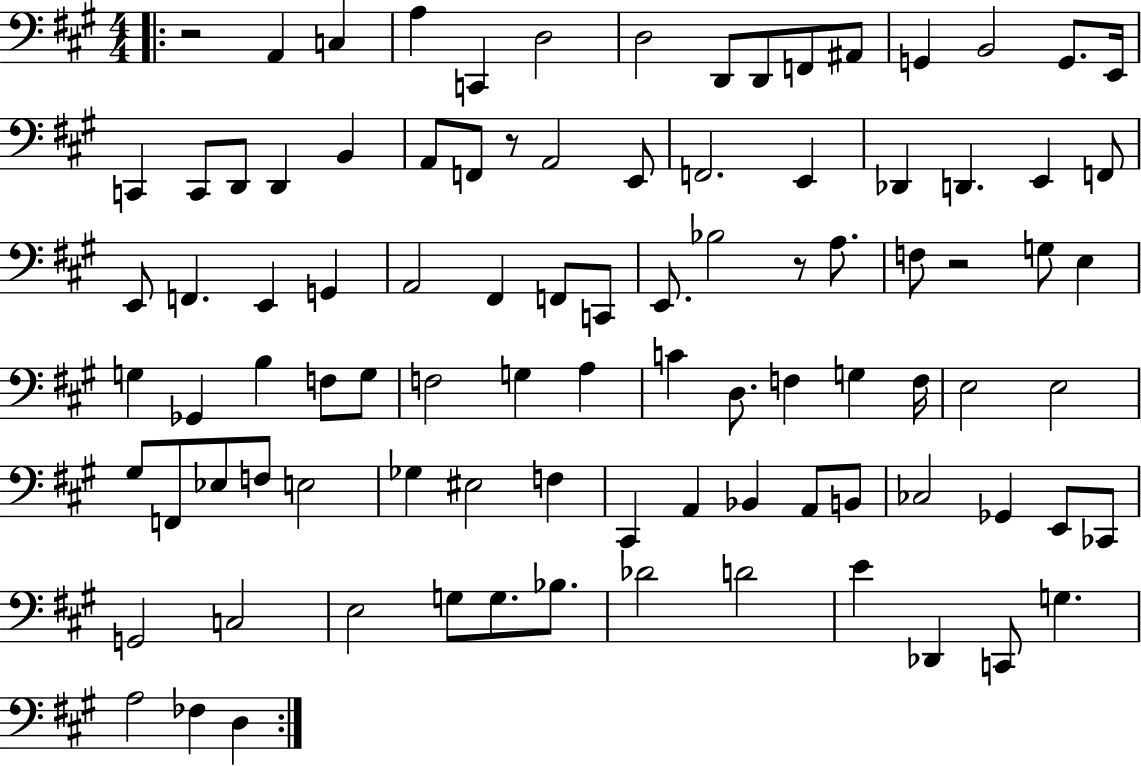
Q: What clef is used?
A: bass